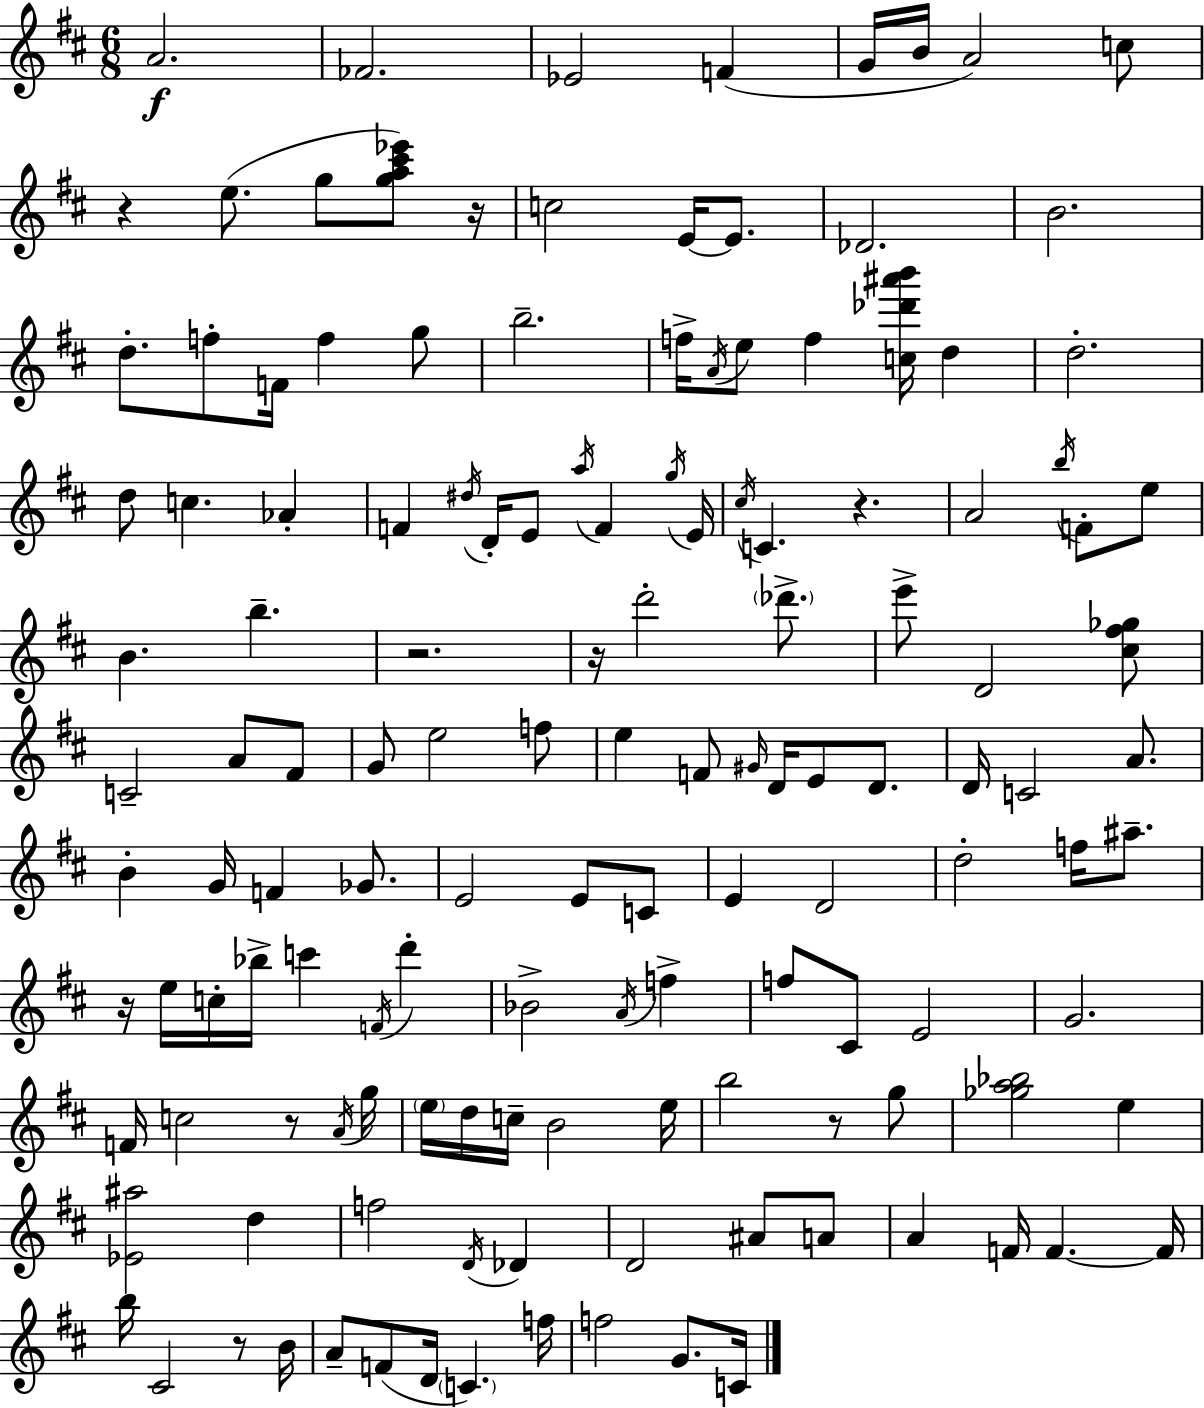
X:1
T:
M:6/8
L:1/8
K:D
!f!A6 | _F6 | _E4 (=F2 | G/2 B/2 A4) =c |
z2 (e3/2 g [gac'_e']) z/2 | =c4 E/2- E3/2 | _D6 | B6 |
.d3/2 .=f =F/2 =f2 g | !tenuto!b6 | !accent!=f/2 {/A/2} e =f2 [=c_d'^a'b']/2 =d2 | .d6 |
d =c3 ._A2 | =F2 {/^d/2} .=D/2 E {/a/2} =F2 {/g/2} E/2 | {/c/2} =C3 z3 | A4 {/b/2} .=F e |
B3 !tenuto!b3 | z6 | z/2 .d'4 !accent!_d'3/2 | !accent!e' D4 [cf_g] |
!tenuto!=C4 A F | G e4 =f | e2 =F {^G/2} D/2 E D3/2 | D/2 =C4 A3/2 |
.B2 G/2 =F2 _G3/2 | E4 E =C | E2 D4 | .d4 =f/2 !tenuto!^a3/2 |
z/2 e/2 .=c/2 !accent!_b/2 =c'2 {/=F/2} .d'2 | !accent!_B4 {/A/2} !accent!=f2 | =f C E4 | G6 |
=F/2 =c4 z {/A/2} g/2 | e/2 d/2 !tenuto!=c/2 B4 e/2 | b4 z g | [_ga_b]4 e2 |
[_E^a]4 d2 | =f4 {/D/2} _D2 | D4 ^A =A | A2 =F/2 =F3- =F/2 |
b/2 C4 z B/2 | !tenuto!A (=F D/2 =C3) =f/2 | =f4 G3/2 =C/2 |]